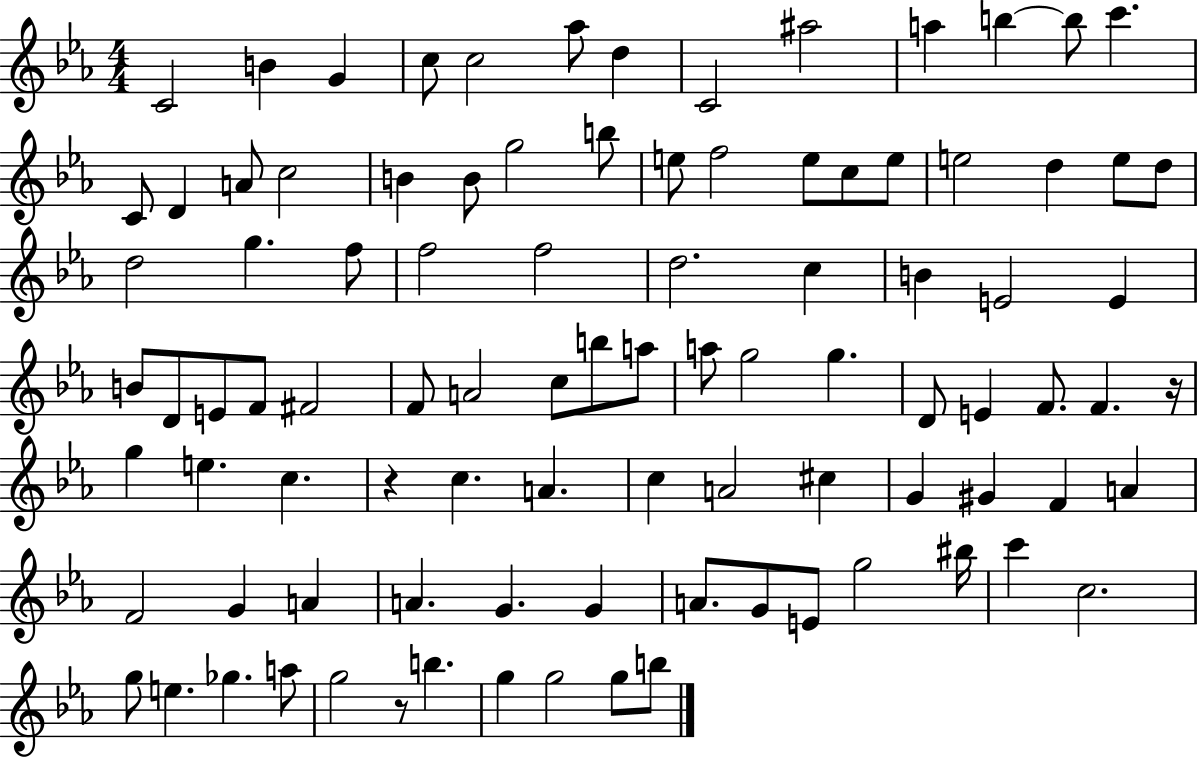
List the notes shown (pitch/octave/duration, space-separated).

C4/h B4/q G4/q C5/e C5/h Ab5/e D5/q C4/h A#5/h A5/q B5/q B5/e C6/q. C4/e D4/q A4/e C5/h B4/q B4/e G5/h B5/e E5/e F5/h E5/e C5/e E5/e E5/h D5/q E5/e D5/e D5/h G5/q. F5/e F5/h F5/h D5/h. C5/q B4/q E4/h E4/q B4/e D4/e E4/e F4/e F#4/h F4/e A4/h C5/e B5/e A5/e A5/e G5/h G5/q. D4/e E4/q F4/e. F4/q. R/s G5/q E5/q. C5/q. R/q C5/q. A4/q. C5/q A4/h C#5/q G4/q G#4/q F4/q A4/q F4/h G4/q A4/q A4/q. G4/q. G4/q A4/e. G4/e E4/e G5/h B#5/s C6/q C5/h. G5/e E5/q. Gb5/q. A5/e G5/h R/e B5/q. G5/q G5/h G5/e B5/e